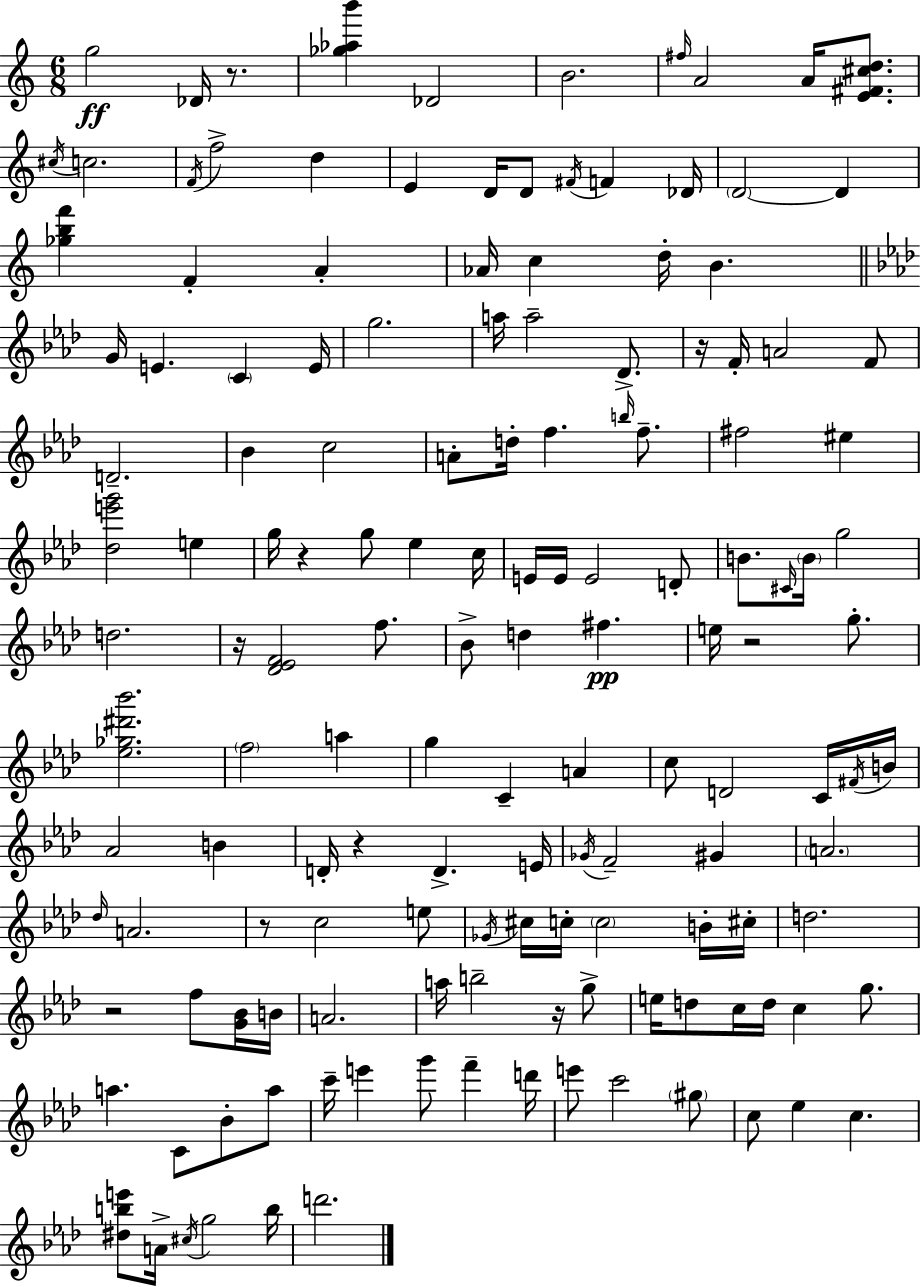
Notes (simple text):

G5/h Db4/s R/e. [Gb5,Ab5,B6]/q Db4/h B4/h. {F#5/s} A4/h A4/s [E4,F#4,C#5,D5]/e. {C#5/s} C5/h. {F4/s} F5/h D5/q E4/q D4/s D4/e {F#4/s} F4/q Db4/s D4/h D4/q [Gb5,B5,F6]/q F4/q A4/q Ab4/s C5/q D5/s B4/q. G4/s E4/q. C4/q E4/s G5/h. A5/s A5/h Db4/e. R/s F4/s A4/h F4/e D4/h. Bb4/q C5/h A4/e D5/s F5/q. {B5/s} F5/e. F#5/h E#5/q [Db5,E6,G6]/h E5/q G5/s R/q G5/e Eb5/q C5/s E4/s E4/s E4/h D4/e B4/e. {C#4/s} B4/s G5/h D5/h. R/s [Db4,Eb4,F4]/h F5/e. Bb4/e D5/q F#5/q. E5/s R/h G5/e. [Eb5,Gb5,D#6,Bb6]/h. F5/h A5/q G5/q C4/q A4/q C5/e D4/h C4/s {F#4/s} B4/s Ab4/h B4/q D4/s R/q D4/q. E4/s {Gb4/s} F4/h G#4/q A4/h. {Db5/s} A4/h. R/e C5/h E5/e {Gb4/s} C#5/s C5/s C5/h B4/s C#5/s D5/h. R/h F5/e [G4,Bb4]/s B4/s A4/h. A5/s B5/h R/s G5/e E5/s D5/e C5/s D5/s C5/q G5/e. A5/q. C4/e Bb4/e A5/e C6/s E6/q G6/e F6/q D6/s E6/e C6/h G#5/e C5/e Eb5/q C5/q. [D#5,B5,E6]/e A4/s {C#5/s} G5/h B5/s D6/h.